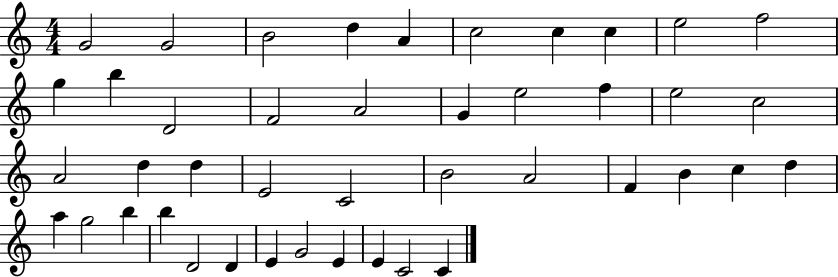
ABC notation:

X:1
T:
M:4/4
L:1/8
K:C
G4 G4 | B4 d2 A2 | c4 c2 c2 | e4 f4 |
g2 b2 D4 | F4 A4 | G2 e4 f2 | e4 c4 |
A4 d2 d2 | E4 C4 | B4 A4 | F2 B2 c2 d2 |
a2 g4 b2 | b2 D4 D2 | E2 G4 E2 | E2 C4 C2 |]